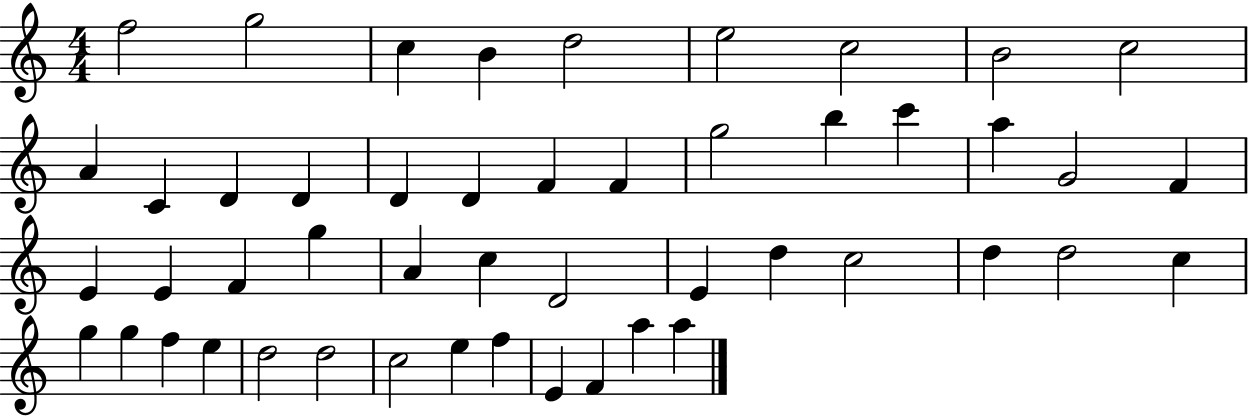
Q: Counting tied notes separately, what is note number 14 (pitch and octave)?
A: D4